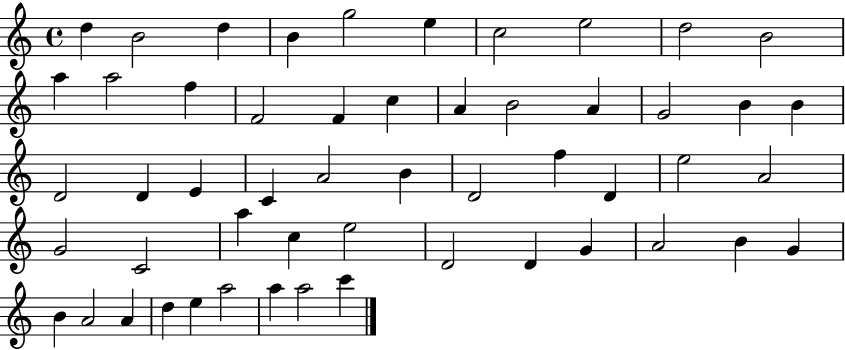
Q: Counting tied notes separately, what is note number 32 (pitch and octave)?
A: E5